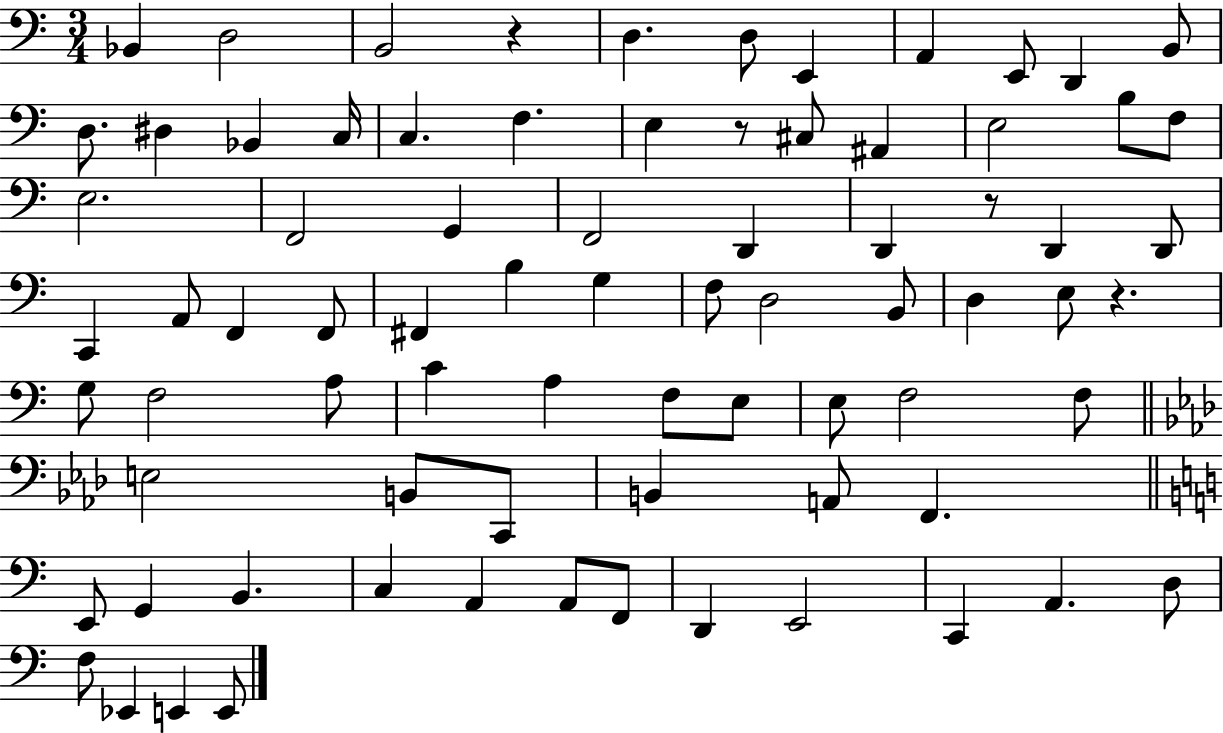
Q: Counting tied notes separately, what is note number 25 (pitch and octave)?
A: G2